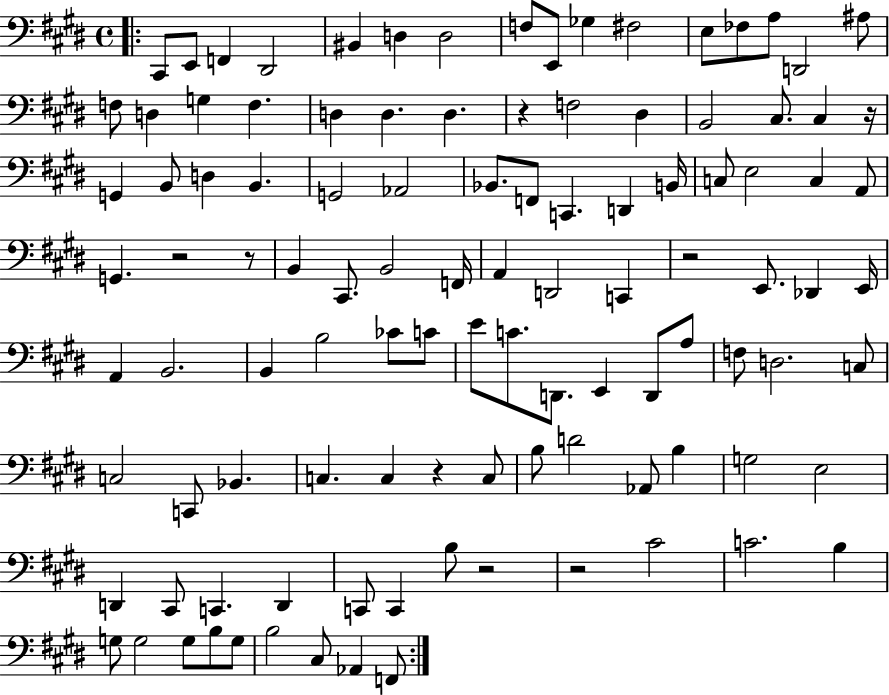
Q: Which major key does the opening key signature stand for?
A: E major